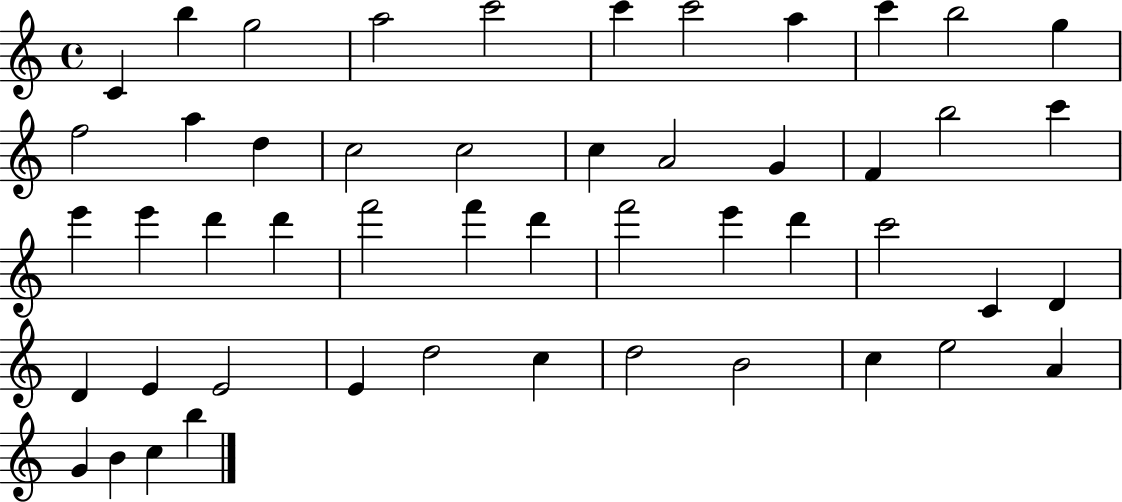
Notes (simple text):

C4/q B5/q G5/h A5/h C6/h C6/q C6/h A5/q C6/q B5/h G5/q F5/h A5/q D5/q C5/h C5/h C5/q A4/h G4/q F4/q B5/h C6/q E6/q E6/q D6/q D6/q F6/h F6/q D6/q F6/h E6/q D6/q C6/h C4/q D4/q D4/q E4/q E4/h E4/q D5/h C5/q D5/h B4/h C5/q E5/h A4/q G4/q B4/q C5/q B5/q